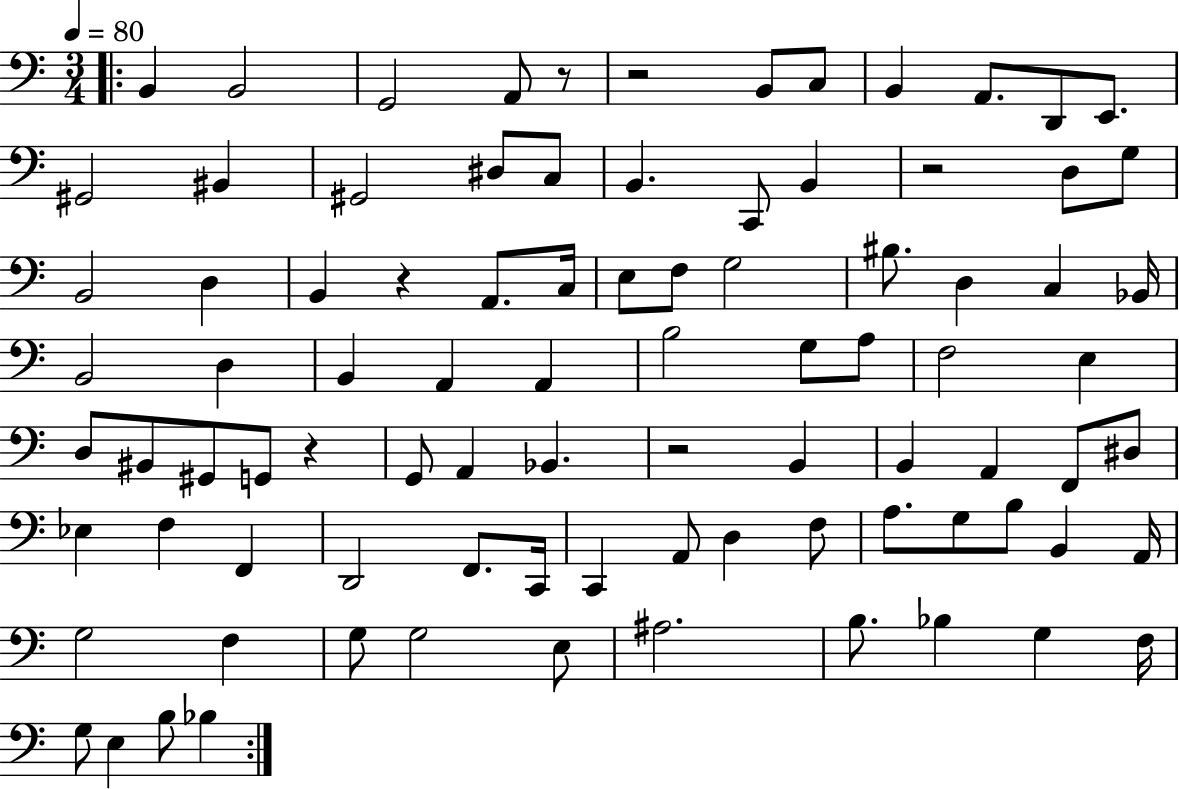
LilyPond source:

{
  \clef bass
  \numericTimeSignature
  \time 3/4
  \key c \major
  \tempo 4 = 80
  \repeat volta 2 { \bar ".|:" b,4 b,2 | g,2 a,8 r8 | r2 b,8 c8 | b,4 a,8. d,8 e,8. | \break gis,2 bis,4 | gis,2 dis8 c8 | b,4. c,8 b,4 | r2 d8 g8 | \break b,2 d4 | b,4 r4 a,8. c16 | e8 f8 g2 | bis8. d4 c4 bes,16 | \break b,2 d4 | b,4 a,4 a,4 | b2 g8 a8 | f2 e4 | \break d8 bis,8 gis,8 g,8 r4 | g,8 a,4 bes,4. | r2 b,4 | b,4 a,4 f,8 dis8 | \break ees4 f4 f,4 | d,2 f,8. c,16 | c,4 a,8 d4 f8 | a8. g8 b8 b,4 a,16 | \break g2 f4 | g8 g2 e8 | ais2. | b8. bes4 g4 f16 | \break g8 e4 b8 bes4 | }
}